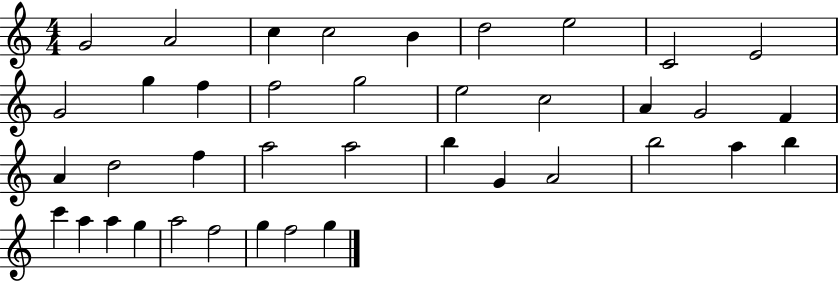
X:1
T:
M:4/4
L:1/8
K:C
G4 A4 | c2 c4 B2 | d4 e4 | C4 E4 |
G4 g2 f2 | f4 g4 | e4 c4 | A2 G4 F2 |
A2 d4 f2 | a4 a4 | b2 G2 A4 | b4 a2 b2 |
c'2 a2 a2 g2 | a4 f4 | g2 f4 g2 |]